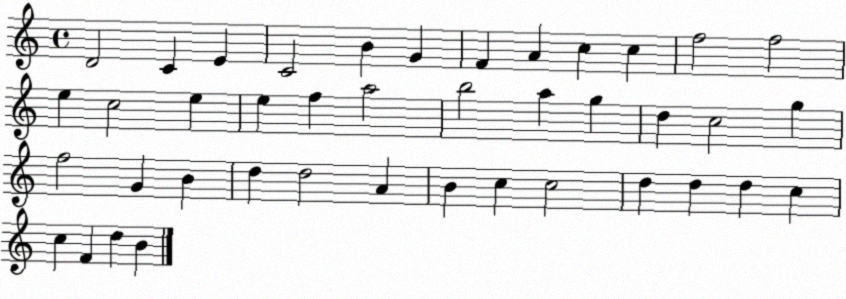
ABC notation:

X:1
T:
M:C
L:1/8
K:C
D4 C2 E2 | C4 B2 G2 | F2 A2 c2 c2 | f4 f4 |
e2 c4 e2 | e2 f2 a4 | b4 a2 g2 | d2 c4 g2 |
f4 G2 B2 | d2 d4 A2 | B2 c2 c4 | d2 d2 d2 c2 |
c2 F2 d2 B2 |]